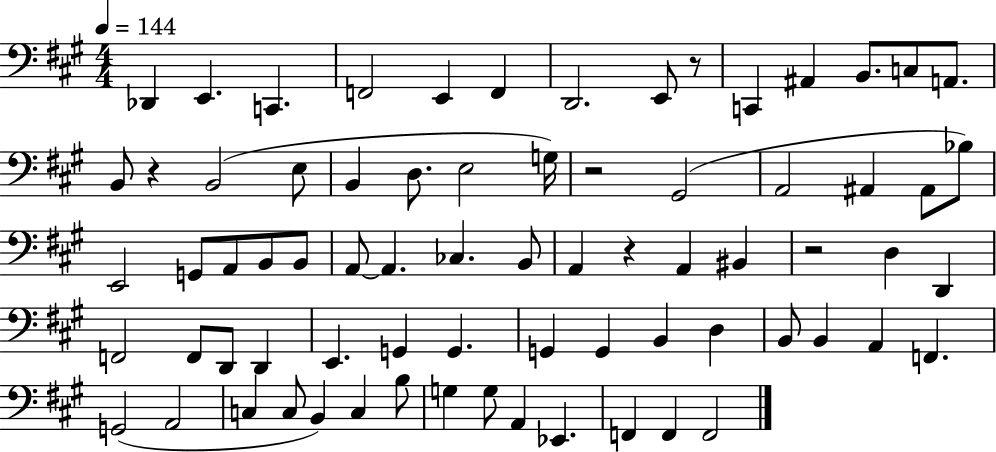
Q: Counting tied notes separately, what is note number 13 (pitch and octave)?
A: A2